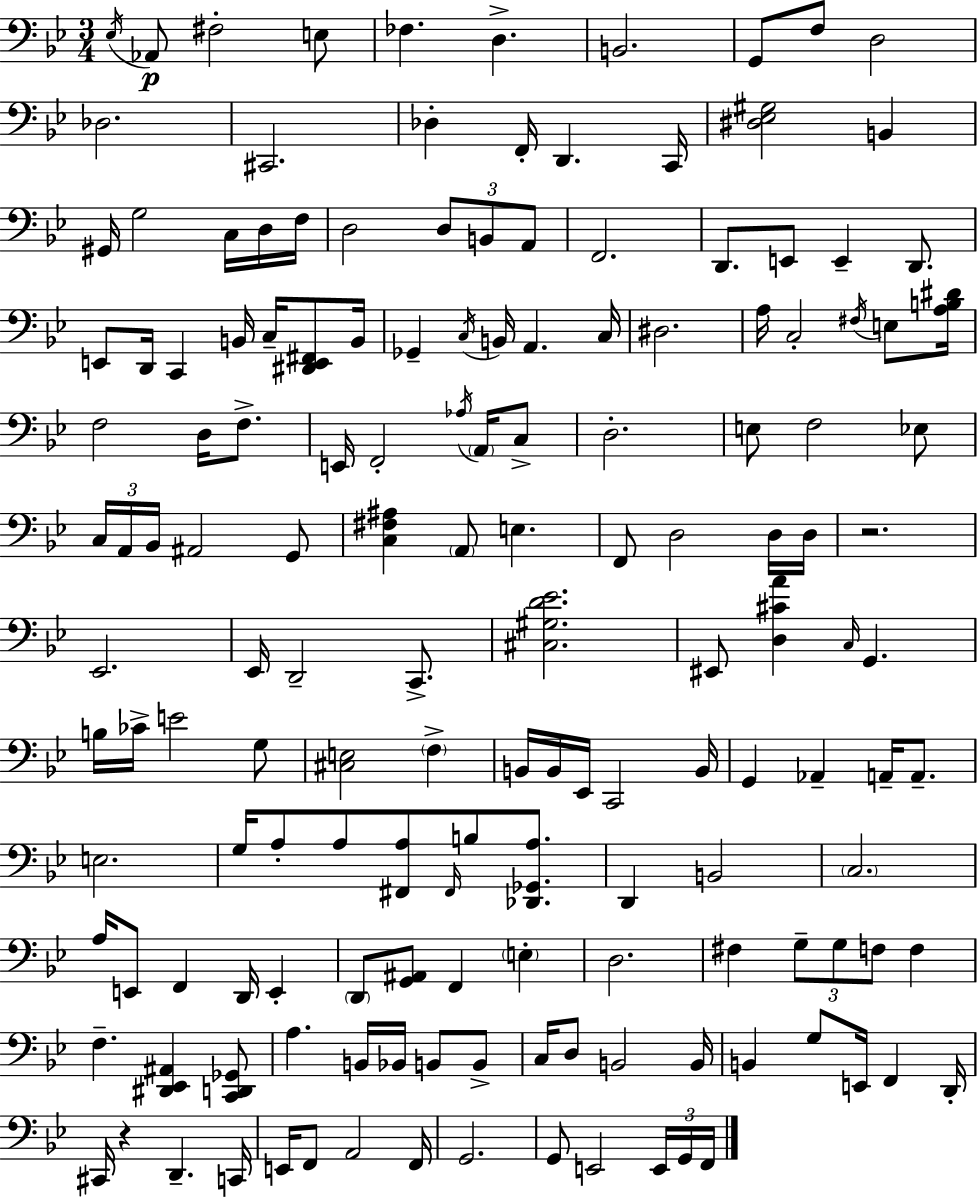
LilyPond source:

{
  \clef bass
  \numericTimeSignature
  \time 3/4
  \key bes \major
  \acciaccatura { ees16 }\p aes,8 fis2-. e8 | fes4. d4.-> | b,2. | g,8 f8 d2 | \break des2. | cis,2. | des4-. f,16-. d,4. c,16 | <dis ees gis>2 b,4 | \break gis,16 g2 c16 d16 f16 | d2 \tuplet 3/2 { d8 b,8 a,8 } | f,2. | d,8. e,8 e,4-- d,8. | \break e,8 d,16 c,4 b,16 c16-- <dis, e, fis,>8 b,16 | ges,4-- \acciaccatura { c16 } b,16 a,4. c16 | dis2. | a16 c2-. \acciaccatura { fis16 } e8 <a b dis'>16 | \break f2 d16 f8.-> | e,16 f,2-. \acciaccatura { aes16 } \parenthesize a,16 c8-> | d2.-. | e8 f2 ees8 | \break \tuplet 3/2 { c16 a,16 bes,16 } ais,2 g,8 | <c fis ais>4 \parenthesize a,8 e4. | f,8 d2 d16 d16 | r2. | \break ees,2. | ees,16 d,2-- c,8.-> | <cis gis d' ees'>2. | eis,8 <d cis' a'>4 \grace { c16 } g,4. | \break b16 ces'16-> e'2 g8 | <cis e>2 \parenthesize f4-> | b,16 b,16 ees,16 c,2 b,16 | g,4 aes,4-- a,16-- a,8.-- | \break e2. | g16 a8-. a8 <fis, a>8 \grace { fis,16 } b8 <des, ges, a>8. | d,4 b,2 | \parenthesize c2. | \break a16 e,8 f,4 d,16 e,4-. | \parenthesize d,8 <g, ais,>8 f,4 \parenthesize e4-. | d2. | fis4 \tuplet 3/2 { g8-- g8 f8 } f4 | \break f4.-- <dis, ees, ais,>4 <c, d, ges,>8 | a4. b,16 bes,16 b,8 b,8-> | c16 d8 b,2 b,16 | b,4 g8 e,16 f,4 d,16-. | \break cis,16 r4 d,4.-- c,16 | e,16 f,8 a,2 f,16 | g,2. | g,8 e,2 \tuplet 3/2 { e,16 g,16 f,16 } | \break \bar "|."
}